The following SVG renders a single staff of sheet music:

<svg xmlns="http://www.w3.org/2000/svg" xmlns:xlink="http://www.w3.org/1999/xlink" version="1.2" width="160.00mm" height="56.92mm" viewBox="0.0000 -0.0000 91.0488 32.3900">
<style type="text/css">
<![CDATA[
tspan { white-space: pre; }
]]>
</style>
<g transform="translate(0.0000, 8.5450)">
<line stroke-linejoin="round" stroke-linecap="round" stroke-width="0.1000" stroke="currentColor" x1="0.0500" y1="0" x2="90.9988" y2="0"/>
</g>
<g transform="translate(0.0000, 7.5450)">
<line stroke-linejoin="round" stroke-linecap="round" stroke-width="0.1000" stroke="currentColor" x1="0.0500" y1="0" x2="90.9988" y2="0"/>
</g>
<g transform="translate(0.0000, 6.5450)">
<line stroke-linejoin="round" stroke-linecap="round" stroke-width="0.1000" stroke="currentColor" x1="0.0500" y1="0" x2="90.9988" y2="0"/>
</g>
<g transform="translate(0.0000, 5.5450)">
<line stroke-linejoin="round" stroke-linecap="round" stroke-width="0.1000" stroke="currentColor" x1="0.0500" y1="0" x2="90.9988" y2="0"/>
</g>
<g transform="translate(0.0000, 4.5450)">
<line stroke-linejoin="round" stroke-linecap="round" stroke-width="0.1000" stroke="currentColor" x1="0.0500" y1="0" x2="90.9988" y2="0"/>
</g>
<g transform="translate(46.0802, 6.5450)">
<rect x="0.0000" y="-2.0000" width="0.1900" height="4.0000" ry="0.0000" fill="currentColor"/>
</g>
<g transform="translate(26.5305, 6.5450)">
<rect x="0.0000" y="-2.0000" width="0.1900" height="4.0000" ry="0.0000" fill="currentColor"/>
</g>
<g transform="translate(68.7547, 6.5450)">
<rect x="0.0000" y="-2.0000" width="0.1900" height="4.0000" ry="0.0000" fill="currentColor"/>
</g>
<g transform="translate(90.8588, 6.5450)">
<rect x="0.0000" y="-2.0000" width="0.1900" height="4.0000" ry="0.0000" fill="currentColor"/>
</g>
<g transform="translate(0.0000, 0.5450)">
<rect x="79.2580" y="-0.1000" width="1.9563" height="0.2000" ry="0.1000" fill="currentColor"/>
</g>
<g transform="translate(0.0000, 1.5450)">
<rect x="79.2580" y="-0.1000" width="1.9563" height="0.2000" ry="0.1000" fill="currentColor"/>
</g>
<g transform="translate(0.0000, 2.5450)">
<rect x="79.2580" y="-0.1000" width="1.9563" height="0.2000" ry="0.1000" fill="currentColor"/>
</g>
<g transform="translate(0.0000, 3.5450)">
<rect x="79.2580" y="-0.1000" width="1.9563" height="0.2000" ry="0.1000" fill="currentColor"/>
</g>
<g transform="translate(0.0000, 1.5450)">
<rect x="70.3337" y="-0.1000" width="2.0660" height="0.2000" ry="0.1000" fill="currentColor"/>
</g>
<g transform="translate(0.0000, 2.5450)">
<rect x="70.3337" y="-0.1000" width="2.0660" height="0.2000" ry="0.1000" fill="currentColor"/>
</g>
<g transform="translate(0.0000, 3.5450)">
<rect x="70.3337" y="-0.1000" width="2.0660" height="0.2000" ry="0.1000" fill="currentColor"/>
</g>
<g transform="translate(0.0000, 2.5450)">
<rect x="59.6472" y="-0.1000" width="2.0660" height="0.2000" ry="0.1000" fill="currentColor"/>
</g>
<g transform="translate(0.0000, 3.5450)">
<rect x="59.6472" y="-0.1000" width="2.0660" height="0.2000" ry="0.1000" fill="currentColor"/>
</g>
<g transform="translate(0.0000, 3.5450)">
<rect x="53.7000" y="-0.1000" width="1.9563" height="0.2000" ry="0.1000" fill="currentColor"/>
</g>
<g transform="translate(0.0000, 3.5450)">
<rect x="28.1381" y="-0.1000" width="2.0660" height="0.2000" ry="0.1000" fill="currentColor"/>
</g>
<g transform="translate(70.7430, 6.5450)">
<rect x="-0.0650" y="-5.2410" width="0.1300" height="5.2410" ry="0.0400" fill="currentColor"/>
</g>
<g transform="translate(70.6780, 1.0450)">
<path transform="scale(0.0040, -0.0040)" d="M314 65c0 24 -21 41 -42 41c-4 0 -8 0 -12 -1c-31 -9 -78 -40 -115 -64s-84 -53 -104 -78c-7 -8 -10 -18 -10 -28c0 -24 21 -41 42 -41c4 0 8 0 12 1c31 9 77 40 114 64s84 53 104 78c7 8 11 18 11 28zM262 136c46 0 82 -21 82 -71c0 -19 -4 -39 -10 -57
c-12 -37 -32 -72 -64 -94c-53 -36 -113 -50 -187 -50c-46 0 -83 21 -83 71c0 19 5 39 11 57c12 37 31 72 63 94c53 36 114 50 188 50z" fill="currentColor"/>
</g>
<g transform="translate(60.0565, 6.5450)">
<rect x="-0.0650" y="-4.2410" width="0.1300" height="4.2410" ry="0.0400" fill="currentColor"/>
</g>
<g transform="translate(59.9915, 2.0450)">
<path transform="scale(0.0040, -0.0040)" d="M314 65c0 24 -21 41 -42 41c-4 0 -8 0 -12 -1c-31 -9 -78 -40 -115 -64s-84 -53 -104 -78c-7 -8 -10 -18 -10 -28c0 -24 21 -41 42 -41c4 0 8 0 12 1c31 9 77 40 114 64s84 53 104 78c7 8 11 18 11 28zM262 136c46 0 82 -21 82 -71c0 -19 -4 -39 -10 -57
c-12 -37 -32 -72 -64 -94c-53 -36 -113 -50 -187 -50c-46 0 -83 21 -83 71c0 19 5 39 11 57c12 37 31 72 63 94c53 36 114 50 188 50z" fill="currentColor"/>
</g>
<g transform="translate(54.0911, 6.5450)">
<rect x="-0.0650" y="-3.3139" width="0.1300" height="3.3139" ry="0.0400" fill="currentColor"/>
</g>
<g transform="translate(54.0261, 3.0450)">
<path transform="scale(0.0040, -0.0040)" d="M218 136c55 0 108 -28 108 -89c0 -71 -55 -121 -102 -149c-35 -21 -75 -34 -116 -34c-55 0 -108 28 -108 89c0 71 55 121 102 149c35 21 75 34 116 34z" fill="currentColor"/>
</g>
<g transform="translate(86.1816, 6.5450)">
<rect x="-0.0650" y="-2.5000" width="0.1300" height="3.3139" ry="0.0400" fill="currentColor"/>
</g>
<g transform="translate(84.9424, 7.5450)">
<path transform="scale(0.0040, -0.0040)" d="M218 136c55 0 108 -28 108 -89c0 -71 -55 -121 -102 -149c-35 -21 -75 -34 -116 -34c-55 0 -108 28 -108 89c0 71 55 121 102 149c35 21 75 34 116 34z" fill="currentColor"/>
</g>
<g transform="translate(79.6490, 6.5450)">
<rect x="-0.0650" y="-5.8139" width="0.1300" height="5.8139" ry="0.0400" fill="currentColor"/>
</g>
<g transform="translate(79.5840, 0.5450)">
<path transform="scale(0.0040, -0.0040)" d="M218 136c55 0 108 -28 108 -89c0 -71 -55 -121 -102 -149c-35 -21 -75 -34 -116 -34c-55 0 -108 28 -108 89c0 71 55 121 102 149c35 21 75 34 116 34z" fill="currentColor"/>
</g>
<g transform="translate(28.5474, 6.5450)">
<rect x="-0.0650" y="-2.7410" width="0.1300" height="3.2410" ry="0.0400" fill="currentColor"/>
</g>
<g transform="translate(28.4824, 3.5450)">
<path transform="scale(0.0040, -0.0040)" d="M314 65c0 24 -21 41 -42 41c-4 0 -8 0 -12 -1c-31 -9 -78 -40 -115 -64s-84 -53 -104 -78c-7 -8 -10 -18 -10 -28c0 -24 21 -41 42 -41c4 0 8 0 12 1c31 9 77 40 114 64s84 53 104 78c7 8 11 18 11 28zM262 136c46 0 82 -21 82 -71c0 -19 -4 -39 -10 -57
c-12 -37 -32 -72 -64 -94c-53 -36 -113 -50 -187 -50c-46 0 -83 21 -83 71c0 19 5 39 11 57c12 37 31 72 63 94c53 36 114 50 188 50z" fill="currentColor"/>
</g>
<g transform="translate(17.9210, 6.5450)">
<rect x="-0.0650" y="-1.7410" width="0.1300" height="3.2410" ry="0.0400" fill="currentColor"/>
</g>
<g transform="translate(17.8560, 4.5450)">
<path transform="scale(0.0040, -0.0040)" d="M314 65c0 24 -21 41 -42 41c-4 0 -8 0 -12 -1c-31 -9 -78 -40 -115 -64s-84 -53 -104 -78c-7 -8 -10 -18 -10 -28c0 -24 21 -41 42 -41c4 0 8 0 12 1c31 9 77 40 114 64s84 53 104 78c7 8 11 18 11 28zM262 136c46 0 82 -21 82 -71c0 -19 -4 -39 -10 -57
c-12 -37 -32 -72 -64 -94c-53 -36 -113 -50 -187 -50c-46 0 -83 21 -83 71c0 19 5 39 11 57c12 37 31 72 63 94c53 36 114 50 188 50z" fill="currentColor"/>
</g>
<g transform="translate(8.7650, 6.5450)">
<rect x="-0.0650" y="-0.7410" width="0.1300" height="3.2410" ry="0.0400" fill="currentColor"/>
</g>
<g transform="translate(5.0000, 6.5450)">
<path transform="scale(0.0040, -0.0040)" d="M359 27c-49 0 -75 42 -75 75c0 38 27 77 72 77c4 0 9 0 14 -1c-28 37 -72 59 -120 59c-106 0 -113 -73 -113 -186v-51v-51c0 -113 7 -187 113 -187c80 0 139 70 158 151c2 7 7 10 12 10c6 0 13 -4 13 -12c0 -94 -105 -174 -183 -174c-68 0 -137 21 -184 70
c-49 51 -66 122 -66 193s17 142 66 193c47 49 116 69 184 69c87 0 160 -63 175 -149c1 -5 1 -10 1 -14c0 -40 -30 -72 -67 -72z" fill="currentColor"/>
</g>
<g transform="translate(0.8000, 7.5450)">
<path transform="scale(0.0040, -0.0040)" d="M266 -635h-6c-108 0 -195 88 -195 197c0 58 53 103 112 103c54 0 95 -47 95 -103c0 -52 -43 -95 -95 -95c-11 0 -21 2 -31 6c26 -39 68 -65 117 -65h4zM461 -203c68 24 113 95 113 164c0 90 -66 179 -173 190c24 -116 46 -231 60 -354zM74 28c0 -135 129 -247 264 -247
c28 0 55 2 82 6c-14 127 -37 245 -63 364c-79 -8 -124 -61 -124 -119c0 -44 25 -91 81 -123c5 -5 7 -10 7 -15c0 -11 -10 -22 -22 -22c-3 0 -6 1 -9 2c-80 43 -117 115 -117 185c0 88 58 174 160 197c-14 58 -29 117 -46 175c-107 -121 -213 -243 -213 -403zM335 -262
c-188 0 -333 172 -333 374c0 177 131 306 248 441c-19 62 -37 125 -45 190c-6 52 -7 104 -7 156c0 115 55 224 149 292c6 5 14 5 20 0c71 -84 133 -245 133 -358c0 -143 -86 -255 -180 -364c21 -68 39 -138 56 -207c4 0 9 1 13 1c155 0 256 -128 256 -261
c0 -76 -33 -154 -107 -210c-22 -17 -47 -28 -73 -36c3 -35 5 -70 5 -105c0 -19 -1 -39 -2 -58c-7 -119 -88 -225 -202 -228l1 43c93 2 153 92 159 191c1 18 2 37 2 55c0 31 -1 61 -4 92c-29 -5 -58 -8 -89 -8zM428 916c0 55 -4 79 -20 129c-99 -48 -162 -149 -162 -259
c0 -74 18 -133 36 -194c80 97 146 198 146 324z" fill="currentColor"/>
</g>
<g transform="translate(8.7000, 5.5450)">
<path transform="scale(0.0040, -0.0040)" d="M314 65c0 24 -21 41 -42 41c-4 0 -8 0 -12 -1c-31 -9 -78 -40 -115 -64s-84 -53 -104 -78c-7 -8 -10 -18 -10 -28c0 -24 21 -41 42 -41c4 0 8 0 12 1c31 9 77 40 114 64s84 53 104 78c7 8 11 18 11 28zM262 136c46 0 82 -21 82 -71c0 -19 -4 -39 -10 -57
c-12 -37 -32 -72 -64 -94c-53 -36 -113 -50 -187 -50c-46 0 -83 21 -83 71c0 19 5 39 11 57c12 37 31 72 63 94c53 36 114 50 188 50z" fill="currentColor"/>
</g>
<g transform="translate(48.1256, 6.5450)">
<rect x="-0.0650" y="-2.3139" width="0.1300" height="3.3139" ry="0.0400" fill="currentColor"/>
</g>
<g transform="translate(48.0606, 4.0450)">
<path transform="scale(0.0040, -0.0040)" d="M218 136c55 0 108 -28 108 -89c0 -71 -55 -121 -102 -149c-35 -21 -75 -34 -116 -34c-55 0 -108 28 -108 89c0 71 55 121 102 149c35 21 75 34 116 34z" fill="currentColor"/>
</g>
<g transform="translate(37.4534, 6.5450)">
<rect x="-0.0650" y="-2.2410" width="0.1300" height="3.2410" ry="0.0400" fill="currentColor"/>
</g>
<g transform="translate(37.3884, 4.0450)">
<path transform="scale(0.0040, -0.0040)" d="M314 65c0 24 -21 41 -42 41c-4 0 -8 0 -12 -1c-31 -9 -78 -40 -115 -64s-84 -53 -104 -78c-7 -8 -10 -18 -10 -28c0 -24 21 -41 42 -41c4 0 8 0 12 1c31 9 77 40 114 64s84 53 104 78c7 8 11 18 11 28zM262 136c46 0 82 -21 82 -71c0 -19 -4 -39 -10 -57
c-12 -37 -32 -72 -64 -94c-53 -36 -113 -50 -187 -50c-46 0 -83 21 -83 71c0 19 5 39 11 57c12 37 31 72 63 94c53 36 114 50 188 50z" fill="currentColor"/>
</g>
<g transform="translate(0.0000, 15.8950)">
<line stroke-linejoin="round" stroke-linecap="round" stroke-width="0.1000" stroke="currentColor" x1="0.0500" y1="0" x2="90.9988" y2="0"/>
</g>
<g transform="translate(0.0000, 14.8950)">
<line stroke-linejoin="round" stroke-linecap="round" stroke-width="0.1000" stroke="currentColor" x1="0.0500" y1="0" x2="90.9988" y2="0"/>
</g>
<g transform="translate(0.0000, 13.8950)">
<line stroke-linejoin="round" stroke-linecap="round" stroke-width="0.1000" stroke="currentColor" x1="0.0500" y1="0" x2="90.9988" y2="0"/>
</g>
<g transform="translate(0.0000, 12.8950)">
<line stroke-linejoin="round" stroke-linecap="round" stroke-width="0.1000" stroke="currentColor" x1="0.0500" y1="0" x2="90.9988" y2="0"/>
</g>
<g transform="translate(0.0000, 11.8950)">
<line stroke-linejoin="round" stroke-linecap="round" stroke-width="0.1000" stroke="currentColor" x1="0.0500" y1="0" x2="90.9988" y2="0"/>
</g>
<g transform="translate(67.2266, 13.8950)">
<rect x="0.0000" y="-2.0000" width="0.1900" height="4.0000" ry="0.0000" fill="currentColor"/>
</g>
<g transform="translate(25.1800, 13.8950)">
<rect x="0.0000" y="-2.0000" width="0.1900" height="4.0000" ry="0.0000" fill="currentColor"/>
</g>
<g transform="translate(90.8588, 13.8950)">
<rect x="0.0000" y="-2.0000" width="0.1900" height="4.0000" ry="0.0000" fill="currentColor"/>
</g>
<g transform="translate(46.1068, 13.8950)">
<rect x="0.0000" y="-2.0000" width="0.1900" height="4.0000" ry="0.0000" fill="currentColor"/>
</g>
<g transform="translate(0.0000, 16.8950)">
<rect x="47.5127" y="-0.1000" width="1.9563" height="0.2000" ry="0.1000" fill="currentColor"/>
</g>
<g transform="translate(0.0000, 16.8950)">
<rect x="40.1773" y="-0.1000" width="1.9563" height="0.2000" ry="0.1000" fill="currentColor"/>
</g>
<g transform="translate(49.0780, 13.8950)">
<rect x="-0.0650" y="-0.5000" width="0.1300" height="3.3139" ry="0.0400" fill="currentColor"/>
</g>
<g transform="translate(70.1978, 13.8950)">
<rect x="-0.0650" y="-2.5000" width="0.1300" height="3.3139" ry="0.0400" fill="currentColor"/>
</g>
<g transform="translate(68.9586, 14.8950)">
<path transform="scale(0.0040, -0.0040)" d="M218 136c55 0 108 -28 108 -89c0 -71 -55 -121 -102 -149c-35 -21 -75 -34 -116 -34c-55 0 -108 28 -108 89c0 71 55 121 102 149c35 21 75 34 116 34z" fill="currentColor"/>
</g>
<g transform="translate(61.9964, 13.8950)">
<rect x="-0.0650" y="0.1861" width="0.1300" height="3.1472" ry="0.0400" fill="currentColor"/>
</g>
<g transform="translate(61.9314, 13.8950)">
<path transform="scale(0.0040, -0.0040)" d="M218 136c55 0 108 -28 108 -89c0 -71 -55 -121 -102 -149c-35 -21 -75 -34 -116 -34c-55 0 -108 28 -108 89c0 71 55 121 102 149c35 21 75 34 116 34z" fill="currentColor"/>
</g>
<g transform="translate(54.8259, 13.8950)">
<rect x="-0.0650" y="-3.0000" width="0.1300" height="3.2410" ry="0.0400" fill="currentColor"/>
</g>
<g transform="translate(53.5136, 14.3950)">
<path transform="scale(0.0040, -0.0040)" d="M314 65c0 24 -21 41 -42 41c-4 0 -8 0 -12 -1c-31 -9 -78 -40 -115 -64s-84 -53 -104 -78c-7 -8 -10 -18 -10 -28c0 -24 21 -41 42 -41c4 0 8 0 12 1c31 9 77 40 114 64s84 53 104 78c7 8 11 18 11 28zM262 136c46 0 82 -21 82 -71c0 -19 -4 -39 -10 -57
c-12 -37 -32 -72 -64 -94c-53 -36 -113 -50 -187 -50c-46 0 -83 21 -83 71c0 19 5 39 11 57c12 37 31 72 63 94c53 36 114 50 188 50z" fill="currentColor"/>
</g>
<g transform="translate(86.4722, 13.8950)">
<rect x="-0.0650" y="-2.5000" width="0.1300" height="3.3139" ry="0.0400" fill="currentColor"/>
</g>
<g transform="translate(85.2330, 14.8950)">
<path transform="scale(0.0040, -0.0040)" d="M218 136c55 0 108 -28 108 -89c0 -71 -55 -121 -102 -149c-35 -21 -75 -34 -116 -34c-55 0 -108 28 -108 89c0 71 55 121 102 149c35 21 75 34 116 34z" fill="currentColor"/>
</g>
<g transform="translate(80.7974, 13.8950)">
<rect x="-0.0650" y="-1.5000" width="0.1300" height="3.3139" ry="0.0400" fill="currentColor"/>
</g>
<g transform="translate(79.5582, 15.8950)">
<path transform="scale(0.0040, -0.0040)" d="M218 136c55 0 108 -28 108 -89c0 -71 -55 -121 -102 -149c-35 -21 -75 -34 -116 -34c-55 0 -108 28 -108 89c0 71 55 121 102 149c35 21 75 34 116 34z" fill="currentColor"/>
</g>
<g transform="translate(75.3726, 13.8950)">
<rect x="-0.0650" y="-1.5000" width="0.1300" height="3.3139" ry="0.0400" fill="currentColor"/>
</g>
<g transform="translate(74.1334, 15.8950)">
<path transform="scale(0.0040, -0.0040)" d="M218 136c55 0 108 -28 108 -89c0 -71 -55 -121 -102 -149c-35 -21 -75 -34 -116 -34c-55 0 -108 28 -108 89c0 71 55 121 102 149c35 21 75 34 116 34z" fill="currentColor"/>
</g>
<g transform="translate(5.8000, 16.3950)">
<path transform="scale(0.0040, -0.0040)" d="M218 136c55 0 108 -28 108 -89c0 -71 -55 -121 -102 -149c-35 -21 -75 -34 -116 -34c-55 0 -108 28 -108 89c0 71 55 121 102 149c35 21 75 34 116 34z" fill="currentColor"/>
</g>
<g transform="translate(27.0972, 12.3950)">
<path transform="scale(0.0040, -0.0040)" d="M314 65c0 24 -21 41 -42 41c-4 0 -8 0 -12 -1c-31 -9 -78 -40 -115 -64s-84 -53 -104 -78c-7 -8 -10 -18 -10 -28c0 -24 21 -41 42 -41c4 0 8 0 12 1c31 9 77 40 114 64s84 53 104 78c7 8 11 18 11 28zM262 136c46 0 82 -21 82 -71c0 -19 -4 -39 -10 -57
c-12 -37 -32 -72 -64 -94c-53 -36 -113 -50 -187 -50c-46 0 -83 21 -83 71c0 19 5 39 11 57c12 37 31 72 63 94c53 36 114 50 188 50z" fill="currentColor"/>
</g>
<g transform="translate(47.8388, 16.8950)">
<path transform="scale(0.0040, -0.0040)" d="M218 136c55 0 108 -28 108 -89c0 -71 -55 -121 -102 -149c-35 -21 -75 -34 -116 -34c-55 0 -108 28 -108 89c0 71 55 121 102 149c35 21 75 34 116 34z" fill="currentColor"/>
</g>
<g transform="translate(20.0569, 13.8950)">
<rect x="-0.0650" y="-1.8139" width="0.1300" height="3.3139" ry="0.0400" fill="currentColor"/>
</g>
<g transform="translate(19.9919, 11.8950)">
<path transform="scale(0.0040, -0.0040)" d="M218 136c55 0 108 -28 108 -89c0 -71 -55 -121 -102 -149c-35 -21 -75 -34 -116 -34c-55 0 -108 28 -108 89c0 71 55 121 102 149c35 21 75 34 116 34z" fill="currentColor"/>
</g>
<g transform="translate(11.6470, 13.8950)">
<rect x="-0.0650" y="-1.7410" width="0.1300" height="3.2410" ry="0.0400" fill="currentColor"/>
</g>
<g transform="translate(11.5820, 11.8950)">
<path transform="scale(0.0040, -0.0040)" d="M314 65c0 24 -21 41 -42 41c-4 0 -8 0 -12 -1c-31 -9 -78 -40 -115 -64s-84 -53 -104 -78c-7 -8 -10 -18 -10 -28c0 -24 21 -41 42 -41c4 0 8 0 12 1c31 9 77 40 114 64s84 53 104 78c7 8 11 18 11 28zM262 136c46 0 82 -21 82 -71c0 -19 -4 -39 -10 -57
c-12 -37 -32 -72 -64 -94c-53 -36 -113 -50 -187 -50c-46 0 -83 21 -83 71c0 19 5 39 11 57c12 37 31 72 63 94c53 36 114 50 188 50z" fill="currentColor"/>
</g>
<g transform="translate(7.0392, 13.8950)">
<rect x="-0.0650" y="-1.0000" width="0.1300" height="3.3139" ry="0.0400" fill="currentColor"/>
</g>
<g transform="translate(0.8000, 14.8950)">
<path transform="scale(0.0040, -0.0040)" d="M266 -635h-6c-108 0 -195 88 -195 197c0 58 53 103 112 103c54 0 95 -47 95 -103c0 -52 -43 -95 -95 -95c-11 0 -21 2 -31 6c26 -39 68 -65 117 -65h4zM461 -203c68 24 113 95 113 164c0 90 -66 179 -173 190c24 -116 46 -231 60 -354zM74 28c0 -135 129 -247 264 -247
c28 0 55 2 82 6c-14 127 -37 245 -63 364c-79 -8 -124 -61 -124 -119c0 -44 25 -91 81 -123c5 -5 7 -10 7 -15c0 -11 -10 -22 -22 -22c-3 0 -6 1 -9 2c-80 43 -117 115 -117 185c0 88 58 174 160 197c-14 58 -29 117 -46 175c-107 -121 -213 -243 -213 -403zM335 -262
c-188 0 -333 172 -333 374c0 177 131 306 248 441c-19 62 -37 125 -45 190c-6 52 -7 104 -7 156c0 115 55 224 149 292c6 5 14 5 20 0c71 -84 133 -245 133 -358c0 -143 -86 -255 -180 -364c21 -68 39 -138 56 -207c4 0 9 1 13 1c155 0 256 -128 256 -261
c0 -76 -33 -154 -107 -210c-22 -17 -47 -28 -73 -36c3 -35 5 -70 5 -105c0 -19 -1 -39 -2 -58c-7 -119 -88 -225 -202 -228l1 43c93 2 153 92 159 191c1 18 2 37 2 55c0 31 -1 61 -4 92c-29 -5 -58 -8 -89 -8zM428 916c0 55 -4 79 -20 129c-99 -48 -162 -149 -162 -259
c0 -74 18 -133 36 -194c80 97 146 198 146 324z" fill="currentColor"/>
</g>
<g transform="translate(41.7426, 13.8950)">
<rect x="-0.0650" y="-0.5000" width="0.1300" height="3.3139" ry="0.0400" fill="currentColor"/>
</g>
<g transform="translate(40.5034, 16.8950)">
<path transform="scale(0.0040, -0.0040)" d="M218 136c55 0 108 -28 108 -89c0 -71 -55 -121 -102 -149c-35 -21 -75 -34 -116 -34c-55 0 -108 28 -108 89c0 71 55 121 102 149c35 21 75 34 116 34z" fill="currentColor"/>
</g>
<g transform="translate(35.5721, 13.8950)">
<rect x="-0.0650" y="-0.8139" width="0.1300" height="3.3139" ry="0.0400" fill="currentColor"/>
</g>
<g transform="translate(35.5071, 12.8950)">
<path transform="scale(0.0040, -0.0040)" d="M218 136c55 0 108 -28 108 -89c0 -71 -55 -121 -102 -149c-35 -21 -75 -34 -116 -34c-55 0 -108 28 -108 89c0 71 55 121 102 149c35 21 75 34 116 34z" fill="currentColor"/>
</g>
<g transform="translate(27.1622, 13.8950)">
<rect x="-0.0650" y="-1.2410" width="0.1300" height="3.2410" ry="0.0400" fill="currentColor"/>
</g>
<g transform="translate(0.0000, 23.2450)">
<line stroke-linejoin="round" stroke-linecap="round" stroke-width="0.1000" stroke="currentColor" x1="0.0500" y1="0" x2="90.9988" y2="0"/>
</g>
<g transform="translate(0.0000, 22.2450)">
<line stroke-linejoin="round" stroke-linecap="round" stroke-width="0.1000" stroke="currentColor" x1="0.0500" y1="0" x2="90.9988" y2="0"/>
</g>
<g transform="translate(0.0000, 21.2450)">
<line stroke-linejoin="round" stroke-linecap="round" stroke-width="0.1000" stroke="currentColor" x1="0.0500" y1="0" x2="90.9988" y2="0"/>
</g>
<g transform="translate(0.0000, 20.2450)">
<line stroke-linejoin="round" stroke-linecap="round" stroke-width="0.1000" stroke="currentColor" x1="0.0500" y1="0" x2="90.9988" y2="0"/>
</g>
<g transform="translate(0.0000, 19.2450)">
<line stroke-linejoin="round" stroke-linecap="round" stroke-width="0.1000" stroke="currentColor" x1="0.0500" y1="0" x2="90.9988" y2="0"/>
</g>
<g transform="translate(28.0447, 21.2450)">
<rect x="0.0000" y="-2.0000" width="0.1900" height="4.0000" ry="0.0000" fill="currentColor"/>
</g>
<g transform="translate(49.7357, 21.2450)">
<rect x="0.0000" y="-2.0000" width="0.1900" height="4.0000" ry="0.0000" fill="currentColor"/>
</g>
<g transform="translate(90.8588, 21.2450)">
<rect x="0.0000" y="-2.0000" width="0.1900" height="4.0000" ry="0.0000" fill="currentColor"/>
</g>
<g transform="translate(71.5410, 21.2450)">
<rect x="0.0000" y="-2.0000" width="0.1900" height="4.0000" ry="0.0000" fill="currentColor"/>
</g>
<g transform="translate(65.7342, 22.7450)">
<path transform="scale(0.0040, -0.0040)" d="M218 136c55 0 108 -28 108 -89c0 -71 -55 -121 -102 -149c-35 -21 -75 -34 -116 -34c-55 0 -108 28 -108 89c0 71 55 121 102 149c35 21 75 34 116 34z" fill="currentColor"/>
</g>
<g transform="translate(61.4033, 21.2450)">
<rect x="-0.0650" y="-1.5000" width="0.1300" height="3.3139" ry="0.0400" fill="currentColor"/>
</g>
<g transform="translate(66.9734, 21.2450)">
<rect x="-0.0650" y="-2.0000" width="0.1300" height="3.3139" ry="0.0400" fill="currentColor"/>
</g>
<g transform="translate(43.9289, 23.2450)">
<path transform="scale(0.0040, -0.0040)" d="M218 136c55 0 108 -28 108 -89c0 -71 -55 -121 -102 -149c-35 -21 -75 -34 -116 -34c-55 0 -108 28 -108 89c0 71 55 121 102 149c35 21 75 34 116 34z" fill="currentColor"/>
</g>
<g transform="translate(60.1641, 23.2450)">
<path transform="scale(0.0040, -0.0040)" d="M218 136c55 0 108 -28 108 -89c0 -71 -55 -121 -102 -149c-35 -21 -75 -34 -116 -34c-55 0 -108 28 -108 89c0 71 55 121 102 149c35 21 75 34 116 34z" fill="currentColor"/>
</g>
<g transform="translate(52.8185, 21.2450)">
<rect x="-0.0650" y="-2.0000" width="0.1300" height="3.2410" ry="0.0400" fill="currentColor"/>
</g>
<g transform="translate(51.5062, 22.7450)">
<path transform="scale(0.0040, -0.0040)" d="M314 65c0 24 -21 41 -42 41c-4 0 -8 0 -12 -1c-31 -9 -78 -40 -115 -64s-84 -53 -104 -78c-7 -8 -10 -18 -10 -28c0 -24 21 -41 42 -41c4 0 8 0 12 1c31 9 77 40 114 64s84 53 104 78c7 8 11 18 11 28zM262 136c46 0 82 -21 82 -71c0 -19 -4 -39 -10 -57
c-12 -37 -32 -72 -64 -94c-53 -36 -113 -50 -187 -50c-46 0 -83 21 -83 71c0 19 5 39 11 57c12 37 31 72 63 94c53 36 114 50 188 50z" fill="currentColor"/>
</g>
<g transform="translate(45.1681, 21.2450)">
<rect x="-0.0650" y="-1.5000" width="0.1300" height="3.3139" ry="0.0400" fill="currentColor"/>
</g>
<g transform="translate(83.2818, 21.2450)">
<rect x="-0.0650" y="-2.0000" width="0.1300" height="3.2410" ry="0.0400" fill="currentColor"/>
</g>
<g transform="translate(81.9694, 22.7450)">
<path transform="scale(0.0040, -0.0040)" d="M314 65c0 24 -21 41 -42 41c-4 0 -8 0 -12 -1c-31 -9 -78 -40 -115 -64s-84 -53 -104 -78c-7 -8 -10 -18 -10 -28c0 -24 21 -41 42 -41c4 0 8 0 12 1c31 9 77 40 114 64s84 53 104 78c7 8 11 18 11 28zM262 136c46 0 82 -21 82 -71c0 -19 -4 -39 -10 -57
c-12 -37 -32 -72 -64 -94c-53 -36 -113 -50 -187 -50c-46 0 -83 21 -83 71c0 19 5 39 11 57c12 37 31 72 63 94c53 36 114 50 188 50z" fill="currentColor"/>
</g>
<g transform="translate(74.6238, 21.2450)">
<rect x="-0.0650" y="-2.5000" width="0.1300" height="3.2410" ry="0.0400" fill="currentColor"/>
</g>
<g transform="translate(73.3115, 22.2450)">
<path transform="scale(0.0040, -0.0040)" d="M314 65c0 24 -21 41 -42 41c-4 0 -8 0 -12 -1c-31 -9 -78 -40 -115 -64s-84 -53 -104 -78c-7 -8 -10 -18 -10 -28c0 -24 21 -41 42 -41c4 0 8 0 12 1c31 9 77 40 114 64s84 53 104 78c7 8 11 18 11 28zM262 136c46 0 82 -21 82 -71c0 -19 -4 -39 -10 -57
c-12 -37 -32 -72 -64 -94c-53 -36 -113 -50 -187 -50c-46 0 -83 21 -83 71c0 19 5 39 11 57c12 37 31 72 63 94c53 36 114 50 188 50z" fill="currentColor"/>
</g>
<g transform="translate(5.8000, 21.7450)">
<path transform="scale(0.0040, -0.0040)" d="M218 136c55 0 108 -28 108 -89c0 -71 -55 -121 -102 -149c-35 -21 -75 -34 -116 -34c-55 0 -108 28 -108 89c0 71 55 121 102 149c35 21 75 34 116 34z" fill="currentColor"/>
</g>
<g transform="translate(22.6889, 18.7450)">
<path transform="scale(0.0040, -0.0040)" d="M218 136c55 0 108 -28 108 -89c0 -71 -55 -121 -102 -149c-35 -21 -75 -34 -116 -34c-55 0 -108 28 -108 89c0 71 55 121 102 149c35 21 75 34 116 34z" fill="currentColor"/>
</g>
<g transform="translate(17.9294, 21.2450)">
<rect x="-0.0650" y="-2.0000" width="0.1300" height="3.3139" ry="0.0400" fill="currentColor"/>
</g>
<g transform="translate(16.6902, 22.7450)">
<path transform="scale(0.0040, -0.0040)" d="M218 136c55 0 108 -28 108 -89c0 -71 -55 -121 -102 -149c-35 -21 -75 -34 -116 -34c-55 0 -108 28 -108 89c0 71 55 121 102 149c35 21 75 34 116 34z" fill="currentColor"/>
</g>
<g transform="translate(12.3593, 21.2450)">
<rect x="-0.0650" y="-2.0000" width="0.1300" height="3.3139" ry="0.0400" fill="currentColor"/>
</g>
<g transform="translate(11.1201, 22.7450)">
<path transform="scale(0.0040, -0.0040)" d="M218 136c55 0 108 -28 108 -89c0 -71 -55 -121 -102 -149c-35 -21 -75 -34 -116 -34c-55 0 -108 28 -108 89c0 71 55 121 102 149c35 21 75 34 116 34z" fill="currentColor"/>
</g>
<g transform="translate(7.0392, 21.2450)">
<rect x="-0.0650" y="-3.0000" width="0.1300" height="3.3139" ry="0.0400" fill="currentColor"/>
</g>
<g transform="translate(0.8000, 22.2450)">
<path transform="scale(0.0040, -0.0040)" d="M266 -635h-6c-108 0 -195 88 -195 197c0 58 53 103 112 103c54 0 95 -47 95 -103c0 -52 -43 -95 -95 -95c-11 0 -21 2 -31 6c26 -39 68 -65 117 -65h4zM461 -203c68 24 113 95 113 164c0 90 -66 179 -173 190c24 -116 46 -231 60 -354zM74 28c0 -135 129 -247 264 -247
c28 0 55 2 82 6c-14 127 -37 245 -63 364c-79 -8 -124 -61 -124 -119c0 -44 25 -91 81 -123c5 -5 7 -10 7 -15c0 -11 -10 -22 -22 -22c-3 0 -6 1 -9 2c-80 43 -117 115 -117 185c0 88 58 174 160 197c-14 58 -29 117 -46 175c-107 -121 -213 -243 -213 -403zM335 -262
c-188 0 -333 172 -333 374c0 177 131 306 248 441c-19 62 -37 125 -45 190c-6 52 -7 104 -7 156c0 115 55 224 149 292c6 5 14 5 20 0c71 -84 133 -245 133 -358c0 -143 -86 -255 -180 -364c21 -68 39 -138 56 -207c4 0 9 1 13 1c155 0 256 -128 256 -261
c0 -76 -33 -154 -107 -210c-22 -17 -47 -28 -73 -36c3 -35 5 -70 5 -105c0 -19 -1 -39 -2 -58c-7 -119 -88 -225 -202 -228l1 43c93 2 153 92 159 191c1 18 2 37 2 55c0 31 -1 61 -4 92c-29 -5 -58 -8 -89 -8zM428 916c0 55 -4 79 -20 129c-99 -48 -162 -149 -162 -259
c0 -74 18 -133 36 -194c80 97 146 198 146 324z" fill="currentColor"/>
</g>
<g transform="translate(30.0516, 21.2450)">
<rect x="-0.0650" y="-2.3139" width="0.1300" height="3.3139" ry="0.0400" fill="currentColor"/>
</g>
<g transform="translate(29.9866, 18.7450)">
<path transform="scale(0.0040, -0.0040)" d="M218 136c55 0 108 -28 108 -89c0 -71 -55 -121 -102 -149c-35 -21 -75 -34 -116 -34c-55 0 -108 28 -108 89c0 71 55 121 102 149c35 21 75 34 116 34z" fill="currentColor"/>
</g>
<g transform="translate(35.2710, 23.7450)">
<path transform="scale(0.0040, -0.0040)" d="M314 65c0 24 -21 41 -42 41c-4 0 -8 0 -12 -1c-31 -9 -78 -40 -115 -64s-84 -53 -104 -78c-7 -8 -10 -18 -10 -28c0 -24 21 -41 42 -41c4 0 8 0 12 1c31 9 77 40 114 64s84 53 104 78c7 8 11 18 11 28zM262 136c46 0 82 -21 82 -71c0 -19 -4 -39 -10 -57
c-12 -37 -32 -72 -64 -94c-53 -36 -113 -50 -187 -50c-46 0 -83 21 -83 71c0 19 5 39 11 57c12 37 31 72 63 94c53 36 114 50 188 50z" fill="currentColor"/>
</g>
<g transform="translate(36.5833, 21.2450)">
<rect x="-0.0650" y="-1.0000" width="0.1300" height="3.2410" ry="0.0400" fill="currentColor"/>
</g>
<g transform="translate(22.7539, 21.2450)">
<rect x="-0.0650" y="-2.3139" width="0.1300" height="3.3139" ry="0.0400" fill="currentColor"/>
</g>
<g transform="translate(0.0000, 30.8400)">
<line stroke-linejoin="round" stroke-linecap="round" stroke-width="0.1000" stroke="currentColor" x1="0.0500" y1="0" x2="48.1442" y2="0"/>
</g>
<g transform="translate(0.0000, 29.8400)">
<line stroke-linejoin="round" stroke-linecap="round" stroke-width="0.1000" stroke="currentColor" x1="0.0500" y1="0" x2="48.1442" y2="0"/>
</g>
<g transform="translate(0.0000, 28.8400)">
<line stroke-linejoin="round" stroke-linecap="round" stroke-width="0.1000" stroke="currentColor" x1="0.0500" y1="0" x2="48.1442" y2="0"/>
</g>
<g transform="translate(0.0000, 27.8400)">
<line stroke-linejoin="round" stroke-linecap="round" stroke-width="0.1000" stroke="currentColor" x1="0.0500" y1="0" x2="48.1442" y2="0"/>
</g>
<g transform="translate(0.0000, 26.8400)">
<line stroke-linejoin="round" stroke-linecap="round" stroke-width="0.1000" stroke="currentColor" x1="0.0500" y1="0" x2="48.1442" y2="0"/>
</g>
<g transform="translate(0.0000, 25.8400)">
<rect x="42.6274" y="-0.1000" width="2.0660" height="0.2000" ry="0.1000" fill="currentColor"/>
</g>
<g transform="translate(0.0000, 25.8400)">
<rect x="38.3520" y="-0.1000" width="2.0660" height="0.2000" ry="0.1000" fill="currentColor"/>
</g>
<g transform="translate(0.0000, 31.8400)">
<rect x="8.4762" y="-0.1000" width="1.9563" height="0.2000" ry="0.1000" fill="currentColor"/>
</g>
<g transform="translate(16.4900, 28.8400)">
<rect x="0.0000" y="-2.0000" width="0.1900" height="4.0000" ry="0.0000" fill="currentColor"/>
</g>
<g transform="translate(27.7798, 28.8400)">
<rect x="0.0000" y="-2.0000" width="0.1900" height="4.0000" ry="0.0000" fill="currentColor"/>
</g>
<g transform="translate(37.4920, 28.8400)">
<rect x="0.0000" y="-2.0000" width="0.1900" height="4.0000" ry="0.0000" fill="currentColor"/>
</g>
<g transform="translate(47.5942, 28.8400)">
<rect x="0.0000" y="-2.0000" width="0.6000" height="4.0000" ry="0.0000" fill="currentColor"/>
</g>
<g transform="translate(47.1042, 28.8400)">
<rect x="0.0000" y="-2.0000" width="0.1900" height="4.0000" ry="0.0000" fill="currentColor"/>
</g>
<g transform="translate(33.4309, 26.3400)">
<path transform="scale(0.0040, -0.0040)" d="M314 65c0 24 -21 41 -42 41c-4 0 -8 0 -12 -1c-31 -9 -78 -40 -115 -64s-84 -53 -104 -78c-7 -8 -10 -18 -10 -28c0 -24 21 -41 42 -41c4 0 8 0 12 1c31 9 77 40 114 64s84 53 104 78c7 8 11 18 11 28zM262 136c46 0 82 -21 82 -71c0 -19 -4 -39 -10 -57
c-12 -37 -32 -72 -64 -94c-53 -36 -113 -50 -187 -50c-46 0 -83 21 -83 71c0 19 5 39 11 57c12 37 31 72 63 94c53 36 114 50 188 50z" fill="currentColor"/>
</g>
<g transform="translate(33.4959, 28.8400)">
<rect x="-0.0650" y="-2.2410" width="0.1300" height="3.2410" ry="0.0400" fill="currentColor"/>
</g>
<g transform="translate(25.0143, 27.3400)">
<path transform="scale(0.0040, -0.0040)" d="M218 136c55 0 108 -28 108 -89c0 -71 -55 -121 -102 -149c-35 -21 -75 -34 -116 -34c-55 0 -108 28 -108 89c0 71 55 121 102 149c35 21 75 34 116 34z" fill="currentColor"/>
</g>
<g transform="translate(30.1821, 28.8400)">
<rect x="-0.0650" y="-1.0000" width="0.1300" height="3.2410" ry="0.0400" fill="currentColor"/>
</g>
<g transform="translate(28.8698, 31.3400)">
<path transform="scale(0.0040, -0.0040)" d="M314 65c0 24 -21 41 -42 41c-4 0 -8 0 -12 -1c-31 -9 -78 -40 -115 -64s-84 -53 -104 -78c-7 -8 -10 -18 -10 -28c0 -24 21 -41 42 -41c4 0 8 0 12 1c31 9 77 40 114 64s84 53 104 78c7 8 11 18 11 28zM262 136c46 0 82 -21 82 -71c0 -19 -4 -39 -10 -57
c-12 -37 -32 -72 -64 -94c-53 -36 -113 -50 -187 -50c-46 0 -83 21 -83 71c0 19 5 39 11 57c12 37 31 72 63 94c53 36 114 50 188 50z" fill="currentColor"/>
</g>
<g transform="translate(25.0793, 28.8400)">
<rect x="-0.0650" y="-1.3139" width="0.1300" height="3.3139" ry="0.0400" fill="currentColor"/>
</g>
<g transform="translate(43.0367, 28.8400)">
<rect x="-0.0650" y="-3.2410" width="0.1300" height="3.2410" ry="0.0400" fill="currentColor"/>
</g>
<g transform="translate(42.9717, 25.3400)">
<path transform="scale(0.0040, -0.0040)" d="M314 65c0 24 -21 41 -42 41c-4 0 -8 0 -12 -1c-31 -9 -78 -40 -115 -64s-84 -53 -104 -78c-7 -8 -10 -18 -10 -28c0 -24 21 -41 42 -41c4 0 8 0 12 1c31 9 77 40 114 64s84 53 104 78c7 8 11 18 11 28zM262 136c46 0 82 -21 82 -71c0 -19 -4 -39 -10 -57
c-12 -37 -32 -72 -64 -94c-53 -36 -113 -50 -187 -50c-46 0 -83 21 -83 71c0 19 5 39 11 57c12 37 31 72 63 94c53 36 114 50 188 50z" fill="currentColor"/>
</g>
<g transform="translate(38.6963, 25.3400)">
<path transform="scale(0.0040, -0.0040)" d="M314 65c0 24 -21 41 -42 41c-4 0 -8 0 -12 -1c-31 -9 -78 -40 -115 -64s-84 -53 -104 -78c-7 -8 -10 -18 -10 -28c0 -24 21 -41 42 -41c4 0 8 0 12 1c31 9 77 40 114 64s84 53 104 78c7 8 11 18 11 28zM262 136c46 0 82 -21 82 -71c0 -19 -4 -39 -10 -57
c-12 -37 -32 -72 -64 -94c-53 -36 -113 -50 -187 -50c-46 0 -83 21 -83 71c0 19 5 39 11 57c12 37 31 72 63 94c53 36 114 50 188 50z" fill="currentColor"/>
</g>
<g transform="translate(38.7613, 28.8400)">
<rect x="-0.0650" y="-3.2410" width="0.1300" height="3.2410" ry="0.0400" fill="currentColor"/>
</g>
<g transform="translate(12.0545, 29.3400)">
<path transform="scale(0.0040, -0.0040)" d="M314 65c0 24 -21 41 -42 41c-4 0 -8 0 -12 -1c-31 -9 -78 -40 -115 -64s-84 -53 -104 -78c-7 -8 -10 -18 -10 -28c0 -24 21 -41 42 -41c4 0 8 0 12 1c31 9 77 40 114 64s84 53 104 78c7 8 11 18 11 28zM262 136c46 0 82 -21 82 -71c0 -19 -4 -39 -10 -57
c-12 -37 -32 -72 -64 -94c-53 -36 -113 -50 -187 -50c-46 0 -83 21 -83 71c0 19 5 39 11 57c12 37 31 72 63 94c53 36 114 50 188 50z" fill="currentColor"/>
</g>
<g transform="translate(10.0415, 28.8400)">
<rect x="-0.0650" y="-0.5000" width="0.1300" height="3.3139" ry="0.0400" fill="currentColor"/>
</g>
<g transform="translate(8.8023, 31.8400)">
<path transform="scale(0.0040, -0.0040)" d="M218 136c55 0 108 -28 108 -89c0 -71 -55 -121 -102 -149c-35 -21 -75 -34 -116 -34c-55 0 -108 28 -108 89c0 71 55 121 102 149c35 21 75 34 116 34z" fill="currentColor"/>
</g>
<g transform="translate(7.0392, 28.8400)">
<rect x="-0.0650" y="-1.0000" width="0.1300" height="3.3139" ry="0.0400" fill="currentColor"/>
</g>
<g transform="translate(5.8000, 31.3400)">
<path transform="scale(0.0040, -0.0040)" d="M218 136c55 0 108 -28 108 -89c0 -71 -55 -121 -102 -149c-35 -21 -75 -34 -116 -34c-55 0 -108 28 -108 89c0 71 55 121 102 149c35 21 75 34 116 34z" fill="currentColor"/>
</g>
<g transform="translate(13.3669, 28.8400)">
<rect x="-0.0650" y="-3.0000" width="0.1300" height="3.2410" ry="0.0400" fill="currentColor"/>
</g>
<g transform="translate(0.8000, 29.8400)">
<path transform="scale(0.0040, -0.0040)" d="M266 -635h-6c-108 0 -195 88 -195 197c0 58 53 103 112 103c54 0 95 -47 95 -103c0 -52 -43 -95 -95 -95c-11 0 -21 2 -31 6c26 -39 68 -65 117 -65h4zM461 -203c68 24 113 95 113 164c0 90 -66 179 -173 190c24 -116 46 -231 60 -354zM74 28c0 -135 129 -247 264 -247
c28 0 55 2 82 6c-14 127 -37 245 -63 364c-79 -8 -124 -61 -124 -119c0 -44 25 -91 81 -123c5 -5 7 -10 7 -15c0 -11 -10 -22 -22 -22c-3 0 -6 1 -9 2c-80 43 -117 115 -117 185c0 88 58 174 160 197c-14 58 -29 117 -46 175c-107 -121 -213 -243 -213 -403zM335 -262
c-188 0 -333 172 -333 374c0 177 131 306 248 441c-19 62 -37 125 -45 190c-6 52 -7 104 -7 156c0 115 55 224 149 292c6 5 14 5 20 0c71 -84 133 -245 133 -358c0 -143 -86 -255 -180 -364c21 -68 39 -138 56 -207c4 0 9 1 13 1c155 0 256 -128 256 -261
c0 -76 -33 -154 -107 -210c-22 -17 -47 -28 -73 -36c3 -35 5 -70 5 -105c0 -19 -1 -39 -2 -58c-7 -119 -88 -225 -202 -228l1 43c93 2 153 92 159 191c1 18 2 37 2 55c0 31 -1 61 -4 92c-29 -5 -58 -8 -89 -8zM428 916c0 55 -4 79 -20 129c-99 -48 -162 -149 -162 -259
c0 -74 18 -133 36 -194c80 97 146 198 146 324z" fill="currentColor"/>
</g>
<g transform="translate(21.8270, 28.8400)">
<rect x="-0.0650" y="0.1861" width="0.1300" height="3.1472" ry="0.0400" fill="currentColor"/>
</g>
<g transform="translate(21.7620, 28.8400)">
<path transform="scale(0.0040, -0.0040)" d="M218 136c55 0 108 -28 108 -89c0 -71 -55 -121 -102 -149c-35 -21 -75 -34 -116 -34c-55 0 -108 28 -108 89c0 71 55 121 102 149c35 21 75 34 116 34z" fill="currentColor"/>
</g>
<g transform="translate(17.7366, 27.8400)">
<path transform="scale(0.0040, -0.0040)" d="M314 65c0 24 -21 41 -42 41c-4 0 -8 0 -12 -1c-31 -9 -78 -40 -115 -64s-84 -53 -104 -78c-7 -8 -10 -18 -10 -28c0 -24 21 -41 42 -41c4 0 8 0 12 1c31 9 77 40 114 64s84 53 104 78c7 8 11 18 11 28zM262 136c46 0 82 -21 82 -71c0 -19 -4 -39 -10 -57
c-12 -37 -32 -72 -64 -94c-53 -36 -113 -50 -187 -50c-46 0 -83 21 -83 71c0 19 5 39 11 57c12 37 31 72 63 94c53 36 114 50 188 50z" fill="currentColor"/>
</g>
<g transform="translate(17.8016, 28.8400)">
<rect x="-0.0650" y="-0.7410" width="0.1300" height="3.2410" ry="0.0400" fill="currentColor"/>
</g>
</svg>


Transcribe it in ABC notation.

X:1
T:
M:C
L:1/8
K:C
d4 f4 | a4 g4 | g2 b2 d'4 | f'4 g'2 G2 |
D2 f4 f2 | e4 d2 C2 | C2 A4 B2 | G2 E2 E2 G2 |
A2 F2 F2 g2 | g2 D4 E2 | F4 E2 F2 | G4 F4 |
D2 C2 A4 | d4 B2 e2 | D4 g4 | b4 b4 |]